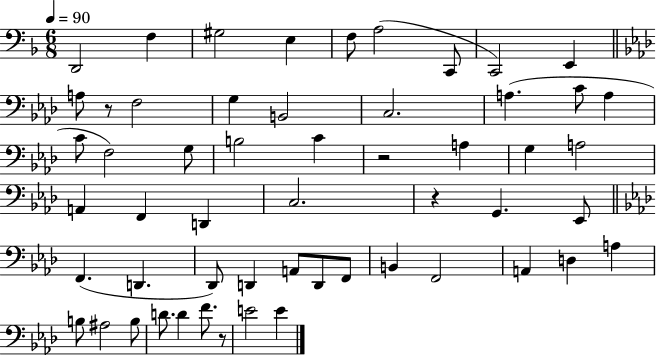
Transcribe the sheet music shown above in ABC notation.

X:1
T:
M:6/8
L:1/8
Q:1/4=90
K:F clef=bass
D,,4 F,2 | ^G,4 E,2 | F, (A,4 C,, | C,,4) E,,2 ||
K:Ab clef=bass
=A, z F,4 | G,2 =B,,4 | C,6 | (=A,3 C =A,2 |
C F,4) G, | =B,4 C2 | z4 =A,2 | G,2 =A,4 |
=A,,2 F,,2 =D,,2 | C,6 | z2 G,,3 E,, ||
K:Ab clef=bass
(F,,3 =D,,3 | D,,) =D,,2 =A,, =D,, F,, | =B,,2 F,,4 | =A,,2 =D,2 =A,2 |
=B, ^A,4 =B, | =D3/2 =D2 F3/2 z | =E4 =E2 |]